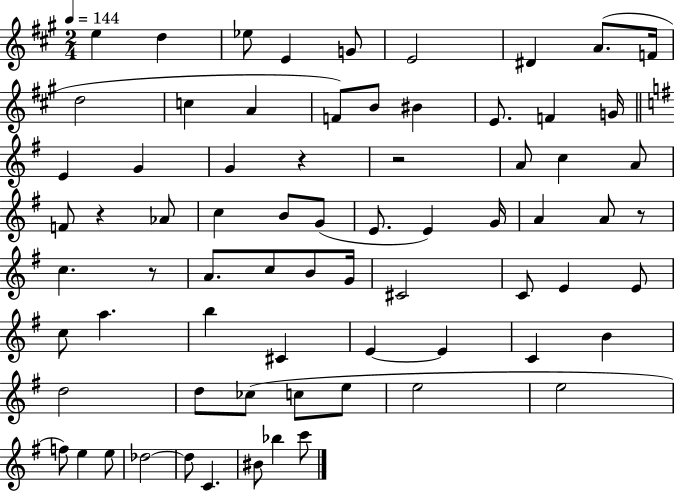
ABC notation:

X:1
T:
M:2/4
L:1/8
Q:1/4=144
K:A
e2 d2 | _e =E2 =G | E4 | ^D2 (A3/2 =F/2 |
d4 | =c2 A2 | =F) B ^B2 | E3/2 =F2 =G/2 ||
K:G
E2 G2 | G2 z2 | z4 | A c2 A |
=F z2 _A | c2 B (G | E3/2 E2) G/2 | A2 A z |
c3 z | A3/2 c B G/2 | ^C4 | C E2 E |
c a3 | b2 ^C2 | E2- E2 | C2 B2 |
d4 | d (_c =c e | e4 | e4 |
=f) e2 e | _d4- | _d C3 | ^B _b2 c' |]